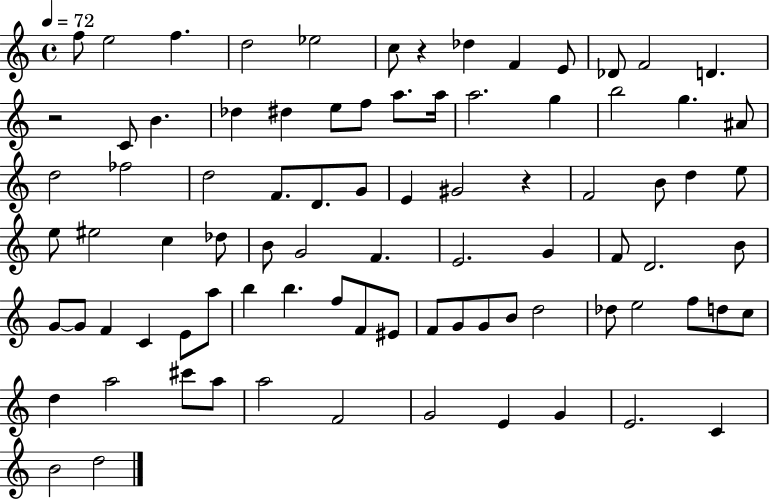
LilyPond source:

{
  \clef treble
  \time 4/4
  \defaultTimeSignature
  \key c \major
  \tempo 4 = 72
  f''8 e''2 f''4. | d''2 ees''2 | c''8 r4 des''4 f'4 e'8 | des'8 f'2 d'4. | \break r2 c'8 b'4. | des''4 dis''4 e''8 f''8 a''8. a''16 | a''2. g''4 | b''2 g''4. ais'8 | \break d''2 fes''2 | d''2 f'8. d'8. g'8 | e'4 gis'2 r4 | f'2 b'8 d''4 e''8 | \break e''8 eis''2 c''4 des''8 | b'8 g'2 f'4. | e'2. g'4 | f'8 d'2. b'8 | \break g'8~ g'8 f'4 c'4 e'8 a''8 | b''4 b''4. f''8 f'8 eis'8 | f'8 g'8 g'8 b'8 d''2 | des''8 e''2 f''8 d''8 c''8 | \break d''4 a''2 cis'''8 a''8 | a''2 f'2 | g'2 e'4 g'4 | e'2. c'4 | \break b'2 d''2 | \bar "|."
}